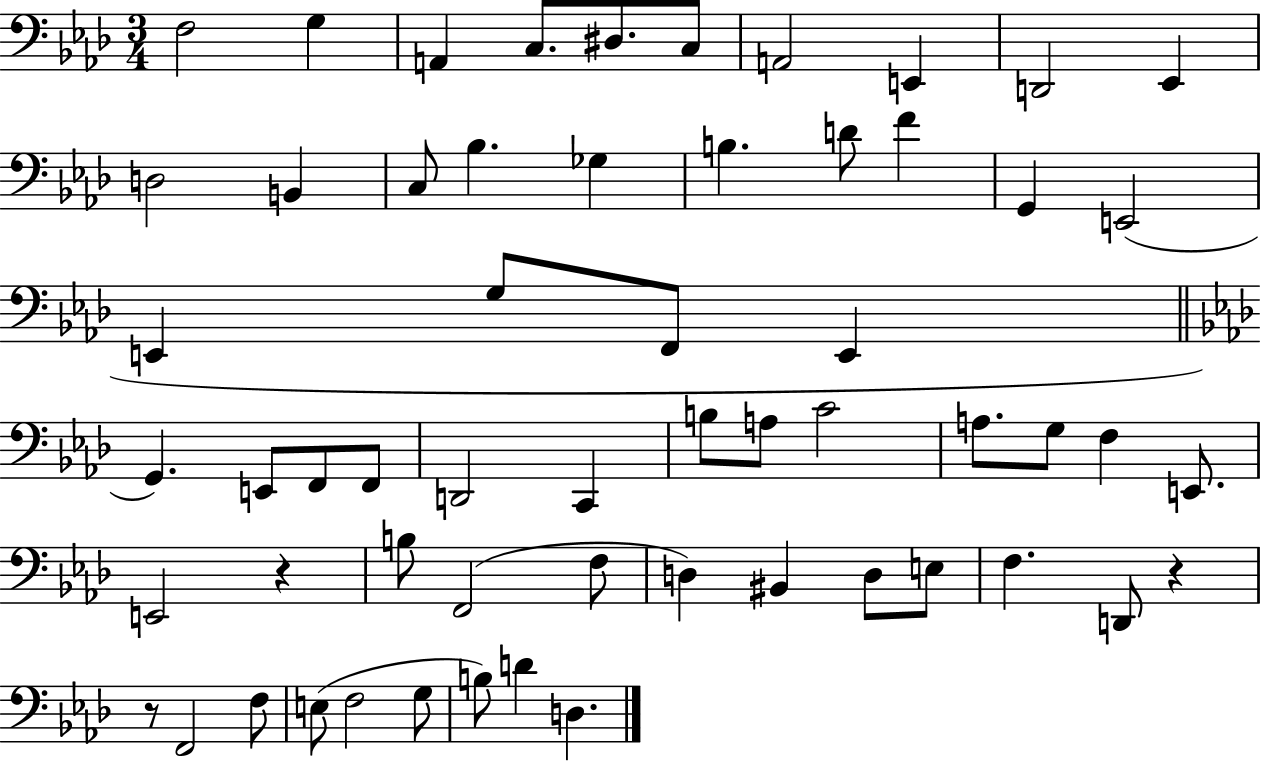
{
  \clef bass
  \numericTimeSignature
  \time 3/4
  \key aes \major
  f2 g4 | a,4 c8. dis8. c8 | a,2 e,4 | d,2 ees,4 | \break d2 b,4 | c8 bes4. ges4 | b4. d'8 f'4 | g,4 e,2( | \break e,4 g8 f,8 e,4 | \bar "||" \break \key aes \major g,4.) e,8 f,8 f,8 | d,2 c,4 | b8 a8 c'2 | a8. g8 f4 e,8. | \break e,2 r4 | b8 f,2( f8 | d4) bis,4 d8 e8 | f4. d,8 r4 | \break r8 f,2 f8 | e8( f2 g8 | b8) d'4 d4. | \bar "|."
}